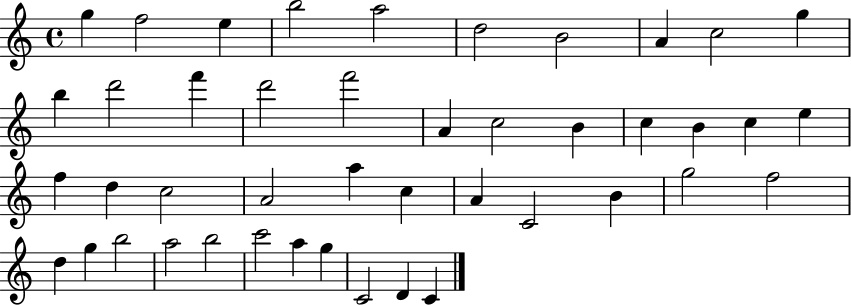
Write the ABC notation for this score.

X:1
T:
M:C
L:1/8
K:C
g2 f4 e2 | b4 a4 | d4 B4 | A2 c4 g2 |
b2 d'4 f'2 | d'4 f'4 | A2 c4 B2 | c2 B2 c2 e2 |
f2 d2 c4 | A4 a2 c2 | A2 C4 B2 | g4 f4 |
d2 g2 b4 | a4 b4 | c'4 a2 g2 | C4 D2 C2 |]